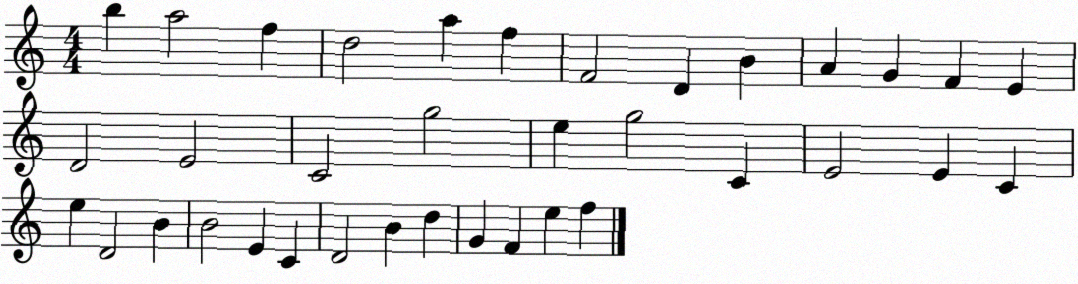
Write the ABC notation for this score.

X:1
T:
M:4/4
L:1/8
K:C
b2 a4 f2 | d4 a2 f2 | F4 D2 B2 | A2 G2 F2 E2 |
D4 E4 | C4 g4 | e2 g4 C2 | E4 E2 C2 |
e2 D4 B2 | B4 E2 C2 | D4 B2 d2 | G2 F2 e2 f2 |]